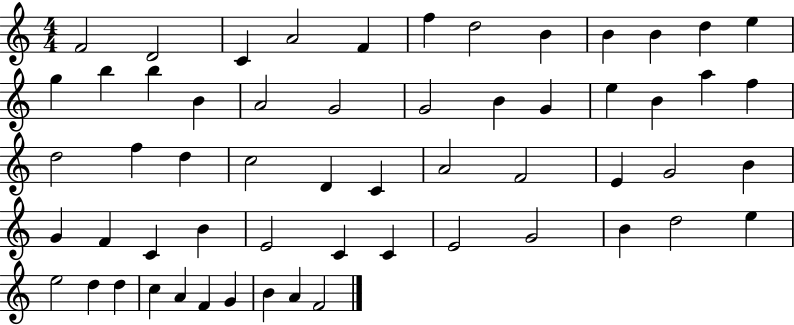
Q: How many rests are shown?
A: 0